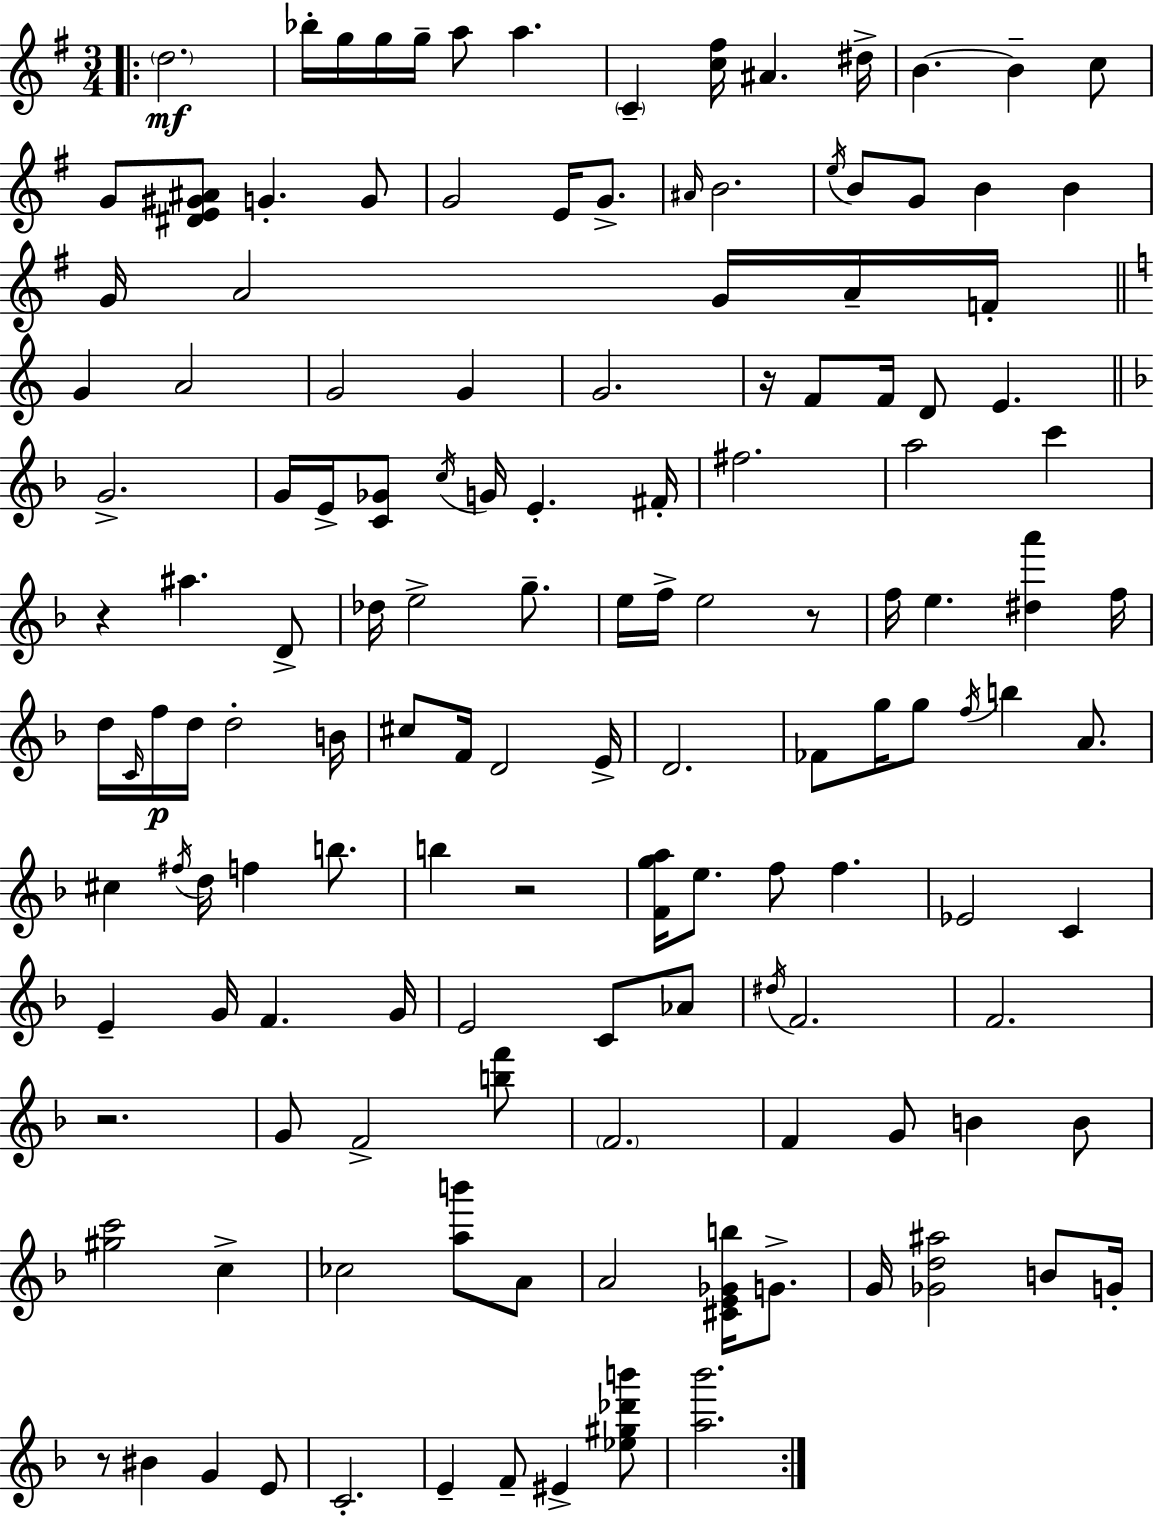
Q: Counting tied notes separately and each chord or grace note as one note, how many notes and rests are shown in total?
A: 139